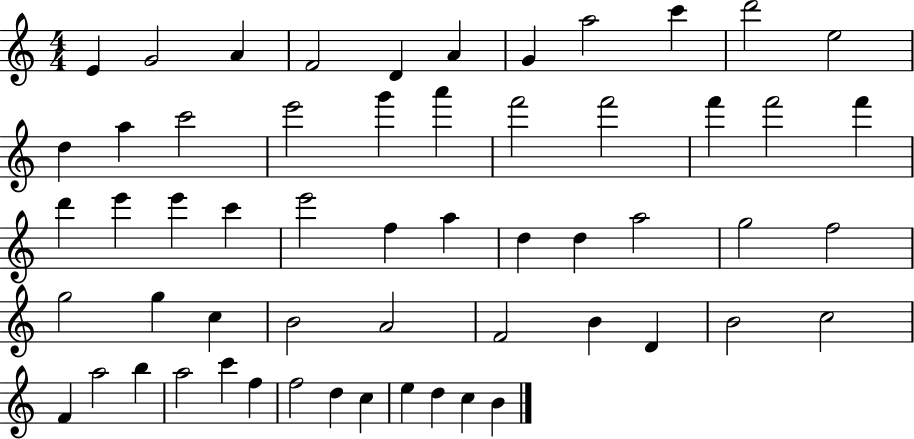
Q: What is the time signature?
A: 4/4